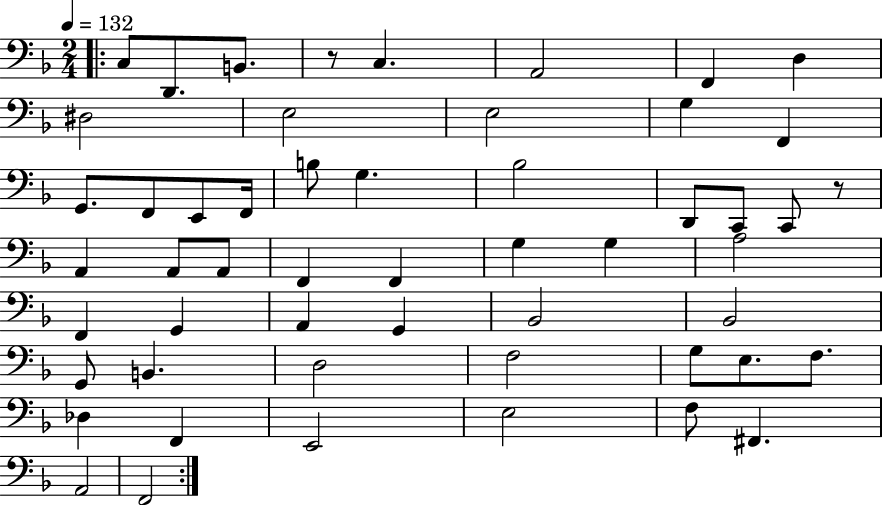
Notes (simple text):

C3/e D2/e. B2/e. R/e C3/q. A2/h F2/q D3/q D#3/h E3/h E3/h G3/q F2/q G2/e. F2/e E2/e F2/s B3/e G3/q. Bb3/h D2/e C2/e C2/e R/e A2/q A2/e A2/e F2/q F2/q G3/q G3/q A3/h F2/q G2/q A2/q G2/q Bb2/h Bb2/h G2/e B2/q. D3/h F3/h G3/e E3/e. F3/e. Db3/q F2/q E2/h E3/h F3/e F#2/q. A2/h F2/h